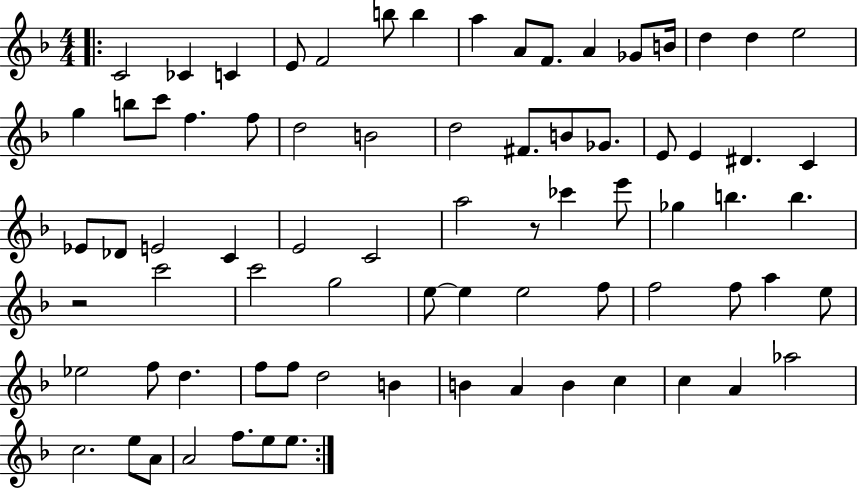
{
  \clef treble
  \numericTimeSignature
  \time 4/4
  \key f \major
  \repeat volta 2 { \bar ".|:" c'2 ces'4 c'4 | e'8 f'2 b''8 b''4 | a''4 a'8 f'8. a'4 ges'8 b'16 | d''4 d''4 e''2 | \break g''4 b''8 c'''8 f''4. f''8 | d''2 b'2 | d''2 fis'8. b'8 ges'8. | e'8 e'4 dis'4. c'4 | \break ees'8 des'8 e'2 c'4 | e'2 c'2 | a''2 r8 ces'''4 e'''8 | ges''4 b''4. b''4. | \break r2 c'''2 | c'''2 g''2 | e''8~ e''4 e''2 f''8 | f''2 f''8 a''4 e''8 | \break ees''2 f''8 d''4. | f''8 f''8 d''2 b'4 | b'4 a'4 b'4 c''4 | c''4 a'4 aes''2 | \break c''2. e''8 a'8 | a'2 f''8. e''8 e''8. | }
}